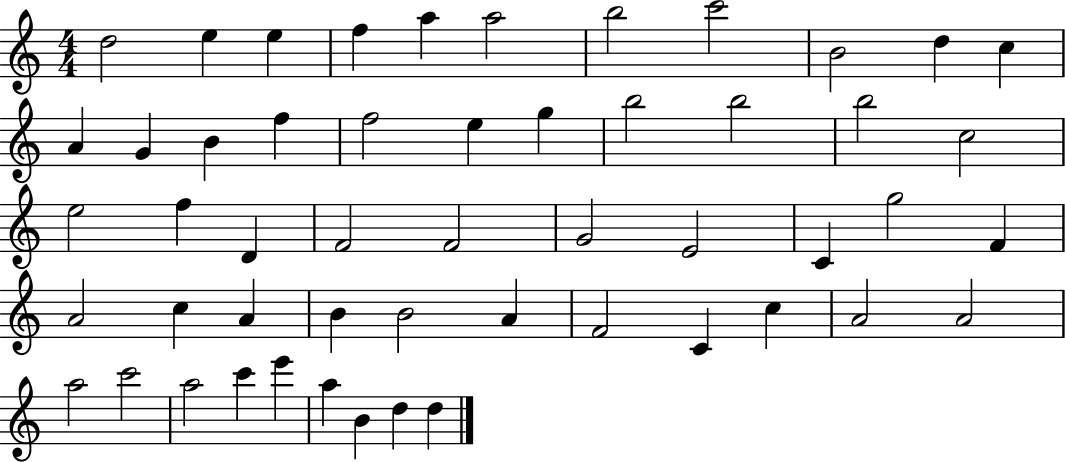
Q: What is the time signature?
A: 4/4